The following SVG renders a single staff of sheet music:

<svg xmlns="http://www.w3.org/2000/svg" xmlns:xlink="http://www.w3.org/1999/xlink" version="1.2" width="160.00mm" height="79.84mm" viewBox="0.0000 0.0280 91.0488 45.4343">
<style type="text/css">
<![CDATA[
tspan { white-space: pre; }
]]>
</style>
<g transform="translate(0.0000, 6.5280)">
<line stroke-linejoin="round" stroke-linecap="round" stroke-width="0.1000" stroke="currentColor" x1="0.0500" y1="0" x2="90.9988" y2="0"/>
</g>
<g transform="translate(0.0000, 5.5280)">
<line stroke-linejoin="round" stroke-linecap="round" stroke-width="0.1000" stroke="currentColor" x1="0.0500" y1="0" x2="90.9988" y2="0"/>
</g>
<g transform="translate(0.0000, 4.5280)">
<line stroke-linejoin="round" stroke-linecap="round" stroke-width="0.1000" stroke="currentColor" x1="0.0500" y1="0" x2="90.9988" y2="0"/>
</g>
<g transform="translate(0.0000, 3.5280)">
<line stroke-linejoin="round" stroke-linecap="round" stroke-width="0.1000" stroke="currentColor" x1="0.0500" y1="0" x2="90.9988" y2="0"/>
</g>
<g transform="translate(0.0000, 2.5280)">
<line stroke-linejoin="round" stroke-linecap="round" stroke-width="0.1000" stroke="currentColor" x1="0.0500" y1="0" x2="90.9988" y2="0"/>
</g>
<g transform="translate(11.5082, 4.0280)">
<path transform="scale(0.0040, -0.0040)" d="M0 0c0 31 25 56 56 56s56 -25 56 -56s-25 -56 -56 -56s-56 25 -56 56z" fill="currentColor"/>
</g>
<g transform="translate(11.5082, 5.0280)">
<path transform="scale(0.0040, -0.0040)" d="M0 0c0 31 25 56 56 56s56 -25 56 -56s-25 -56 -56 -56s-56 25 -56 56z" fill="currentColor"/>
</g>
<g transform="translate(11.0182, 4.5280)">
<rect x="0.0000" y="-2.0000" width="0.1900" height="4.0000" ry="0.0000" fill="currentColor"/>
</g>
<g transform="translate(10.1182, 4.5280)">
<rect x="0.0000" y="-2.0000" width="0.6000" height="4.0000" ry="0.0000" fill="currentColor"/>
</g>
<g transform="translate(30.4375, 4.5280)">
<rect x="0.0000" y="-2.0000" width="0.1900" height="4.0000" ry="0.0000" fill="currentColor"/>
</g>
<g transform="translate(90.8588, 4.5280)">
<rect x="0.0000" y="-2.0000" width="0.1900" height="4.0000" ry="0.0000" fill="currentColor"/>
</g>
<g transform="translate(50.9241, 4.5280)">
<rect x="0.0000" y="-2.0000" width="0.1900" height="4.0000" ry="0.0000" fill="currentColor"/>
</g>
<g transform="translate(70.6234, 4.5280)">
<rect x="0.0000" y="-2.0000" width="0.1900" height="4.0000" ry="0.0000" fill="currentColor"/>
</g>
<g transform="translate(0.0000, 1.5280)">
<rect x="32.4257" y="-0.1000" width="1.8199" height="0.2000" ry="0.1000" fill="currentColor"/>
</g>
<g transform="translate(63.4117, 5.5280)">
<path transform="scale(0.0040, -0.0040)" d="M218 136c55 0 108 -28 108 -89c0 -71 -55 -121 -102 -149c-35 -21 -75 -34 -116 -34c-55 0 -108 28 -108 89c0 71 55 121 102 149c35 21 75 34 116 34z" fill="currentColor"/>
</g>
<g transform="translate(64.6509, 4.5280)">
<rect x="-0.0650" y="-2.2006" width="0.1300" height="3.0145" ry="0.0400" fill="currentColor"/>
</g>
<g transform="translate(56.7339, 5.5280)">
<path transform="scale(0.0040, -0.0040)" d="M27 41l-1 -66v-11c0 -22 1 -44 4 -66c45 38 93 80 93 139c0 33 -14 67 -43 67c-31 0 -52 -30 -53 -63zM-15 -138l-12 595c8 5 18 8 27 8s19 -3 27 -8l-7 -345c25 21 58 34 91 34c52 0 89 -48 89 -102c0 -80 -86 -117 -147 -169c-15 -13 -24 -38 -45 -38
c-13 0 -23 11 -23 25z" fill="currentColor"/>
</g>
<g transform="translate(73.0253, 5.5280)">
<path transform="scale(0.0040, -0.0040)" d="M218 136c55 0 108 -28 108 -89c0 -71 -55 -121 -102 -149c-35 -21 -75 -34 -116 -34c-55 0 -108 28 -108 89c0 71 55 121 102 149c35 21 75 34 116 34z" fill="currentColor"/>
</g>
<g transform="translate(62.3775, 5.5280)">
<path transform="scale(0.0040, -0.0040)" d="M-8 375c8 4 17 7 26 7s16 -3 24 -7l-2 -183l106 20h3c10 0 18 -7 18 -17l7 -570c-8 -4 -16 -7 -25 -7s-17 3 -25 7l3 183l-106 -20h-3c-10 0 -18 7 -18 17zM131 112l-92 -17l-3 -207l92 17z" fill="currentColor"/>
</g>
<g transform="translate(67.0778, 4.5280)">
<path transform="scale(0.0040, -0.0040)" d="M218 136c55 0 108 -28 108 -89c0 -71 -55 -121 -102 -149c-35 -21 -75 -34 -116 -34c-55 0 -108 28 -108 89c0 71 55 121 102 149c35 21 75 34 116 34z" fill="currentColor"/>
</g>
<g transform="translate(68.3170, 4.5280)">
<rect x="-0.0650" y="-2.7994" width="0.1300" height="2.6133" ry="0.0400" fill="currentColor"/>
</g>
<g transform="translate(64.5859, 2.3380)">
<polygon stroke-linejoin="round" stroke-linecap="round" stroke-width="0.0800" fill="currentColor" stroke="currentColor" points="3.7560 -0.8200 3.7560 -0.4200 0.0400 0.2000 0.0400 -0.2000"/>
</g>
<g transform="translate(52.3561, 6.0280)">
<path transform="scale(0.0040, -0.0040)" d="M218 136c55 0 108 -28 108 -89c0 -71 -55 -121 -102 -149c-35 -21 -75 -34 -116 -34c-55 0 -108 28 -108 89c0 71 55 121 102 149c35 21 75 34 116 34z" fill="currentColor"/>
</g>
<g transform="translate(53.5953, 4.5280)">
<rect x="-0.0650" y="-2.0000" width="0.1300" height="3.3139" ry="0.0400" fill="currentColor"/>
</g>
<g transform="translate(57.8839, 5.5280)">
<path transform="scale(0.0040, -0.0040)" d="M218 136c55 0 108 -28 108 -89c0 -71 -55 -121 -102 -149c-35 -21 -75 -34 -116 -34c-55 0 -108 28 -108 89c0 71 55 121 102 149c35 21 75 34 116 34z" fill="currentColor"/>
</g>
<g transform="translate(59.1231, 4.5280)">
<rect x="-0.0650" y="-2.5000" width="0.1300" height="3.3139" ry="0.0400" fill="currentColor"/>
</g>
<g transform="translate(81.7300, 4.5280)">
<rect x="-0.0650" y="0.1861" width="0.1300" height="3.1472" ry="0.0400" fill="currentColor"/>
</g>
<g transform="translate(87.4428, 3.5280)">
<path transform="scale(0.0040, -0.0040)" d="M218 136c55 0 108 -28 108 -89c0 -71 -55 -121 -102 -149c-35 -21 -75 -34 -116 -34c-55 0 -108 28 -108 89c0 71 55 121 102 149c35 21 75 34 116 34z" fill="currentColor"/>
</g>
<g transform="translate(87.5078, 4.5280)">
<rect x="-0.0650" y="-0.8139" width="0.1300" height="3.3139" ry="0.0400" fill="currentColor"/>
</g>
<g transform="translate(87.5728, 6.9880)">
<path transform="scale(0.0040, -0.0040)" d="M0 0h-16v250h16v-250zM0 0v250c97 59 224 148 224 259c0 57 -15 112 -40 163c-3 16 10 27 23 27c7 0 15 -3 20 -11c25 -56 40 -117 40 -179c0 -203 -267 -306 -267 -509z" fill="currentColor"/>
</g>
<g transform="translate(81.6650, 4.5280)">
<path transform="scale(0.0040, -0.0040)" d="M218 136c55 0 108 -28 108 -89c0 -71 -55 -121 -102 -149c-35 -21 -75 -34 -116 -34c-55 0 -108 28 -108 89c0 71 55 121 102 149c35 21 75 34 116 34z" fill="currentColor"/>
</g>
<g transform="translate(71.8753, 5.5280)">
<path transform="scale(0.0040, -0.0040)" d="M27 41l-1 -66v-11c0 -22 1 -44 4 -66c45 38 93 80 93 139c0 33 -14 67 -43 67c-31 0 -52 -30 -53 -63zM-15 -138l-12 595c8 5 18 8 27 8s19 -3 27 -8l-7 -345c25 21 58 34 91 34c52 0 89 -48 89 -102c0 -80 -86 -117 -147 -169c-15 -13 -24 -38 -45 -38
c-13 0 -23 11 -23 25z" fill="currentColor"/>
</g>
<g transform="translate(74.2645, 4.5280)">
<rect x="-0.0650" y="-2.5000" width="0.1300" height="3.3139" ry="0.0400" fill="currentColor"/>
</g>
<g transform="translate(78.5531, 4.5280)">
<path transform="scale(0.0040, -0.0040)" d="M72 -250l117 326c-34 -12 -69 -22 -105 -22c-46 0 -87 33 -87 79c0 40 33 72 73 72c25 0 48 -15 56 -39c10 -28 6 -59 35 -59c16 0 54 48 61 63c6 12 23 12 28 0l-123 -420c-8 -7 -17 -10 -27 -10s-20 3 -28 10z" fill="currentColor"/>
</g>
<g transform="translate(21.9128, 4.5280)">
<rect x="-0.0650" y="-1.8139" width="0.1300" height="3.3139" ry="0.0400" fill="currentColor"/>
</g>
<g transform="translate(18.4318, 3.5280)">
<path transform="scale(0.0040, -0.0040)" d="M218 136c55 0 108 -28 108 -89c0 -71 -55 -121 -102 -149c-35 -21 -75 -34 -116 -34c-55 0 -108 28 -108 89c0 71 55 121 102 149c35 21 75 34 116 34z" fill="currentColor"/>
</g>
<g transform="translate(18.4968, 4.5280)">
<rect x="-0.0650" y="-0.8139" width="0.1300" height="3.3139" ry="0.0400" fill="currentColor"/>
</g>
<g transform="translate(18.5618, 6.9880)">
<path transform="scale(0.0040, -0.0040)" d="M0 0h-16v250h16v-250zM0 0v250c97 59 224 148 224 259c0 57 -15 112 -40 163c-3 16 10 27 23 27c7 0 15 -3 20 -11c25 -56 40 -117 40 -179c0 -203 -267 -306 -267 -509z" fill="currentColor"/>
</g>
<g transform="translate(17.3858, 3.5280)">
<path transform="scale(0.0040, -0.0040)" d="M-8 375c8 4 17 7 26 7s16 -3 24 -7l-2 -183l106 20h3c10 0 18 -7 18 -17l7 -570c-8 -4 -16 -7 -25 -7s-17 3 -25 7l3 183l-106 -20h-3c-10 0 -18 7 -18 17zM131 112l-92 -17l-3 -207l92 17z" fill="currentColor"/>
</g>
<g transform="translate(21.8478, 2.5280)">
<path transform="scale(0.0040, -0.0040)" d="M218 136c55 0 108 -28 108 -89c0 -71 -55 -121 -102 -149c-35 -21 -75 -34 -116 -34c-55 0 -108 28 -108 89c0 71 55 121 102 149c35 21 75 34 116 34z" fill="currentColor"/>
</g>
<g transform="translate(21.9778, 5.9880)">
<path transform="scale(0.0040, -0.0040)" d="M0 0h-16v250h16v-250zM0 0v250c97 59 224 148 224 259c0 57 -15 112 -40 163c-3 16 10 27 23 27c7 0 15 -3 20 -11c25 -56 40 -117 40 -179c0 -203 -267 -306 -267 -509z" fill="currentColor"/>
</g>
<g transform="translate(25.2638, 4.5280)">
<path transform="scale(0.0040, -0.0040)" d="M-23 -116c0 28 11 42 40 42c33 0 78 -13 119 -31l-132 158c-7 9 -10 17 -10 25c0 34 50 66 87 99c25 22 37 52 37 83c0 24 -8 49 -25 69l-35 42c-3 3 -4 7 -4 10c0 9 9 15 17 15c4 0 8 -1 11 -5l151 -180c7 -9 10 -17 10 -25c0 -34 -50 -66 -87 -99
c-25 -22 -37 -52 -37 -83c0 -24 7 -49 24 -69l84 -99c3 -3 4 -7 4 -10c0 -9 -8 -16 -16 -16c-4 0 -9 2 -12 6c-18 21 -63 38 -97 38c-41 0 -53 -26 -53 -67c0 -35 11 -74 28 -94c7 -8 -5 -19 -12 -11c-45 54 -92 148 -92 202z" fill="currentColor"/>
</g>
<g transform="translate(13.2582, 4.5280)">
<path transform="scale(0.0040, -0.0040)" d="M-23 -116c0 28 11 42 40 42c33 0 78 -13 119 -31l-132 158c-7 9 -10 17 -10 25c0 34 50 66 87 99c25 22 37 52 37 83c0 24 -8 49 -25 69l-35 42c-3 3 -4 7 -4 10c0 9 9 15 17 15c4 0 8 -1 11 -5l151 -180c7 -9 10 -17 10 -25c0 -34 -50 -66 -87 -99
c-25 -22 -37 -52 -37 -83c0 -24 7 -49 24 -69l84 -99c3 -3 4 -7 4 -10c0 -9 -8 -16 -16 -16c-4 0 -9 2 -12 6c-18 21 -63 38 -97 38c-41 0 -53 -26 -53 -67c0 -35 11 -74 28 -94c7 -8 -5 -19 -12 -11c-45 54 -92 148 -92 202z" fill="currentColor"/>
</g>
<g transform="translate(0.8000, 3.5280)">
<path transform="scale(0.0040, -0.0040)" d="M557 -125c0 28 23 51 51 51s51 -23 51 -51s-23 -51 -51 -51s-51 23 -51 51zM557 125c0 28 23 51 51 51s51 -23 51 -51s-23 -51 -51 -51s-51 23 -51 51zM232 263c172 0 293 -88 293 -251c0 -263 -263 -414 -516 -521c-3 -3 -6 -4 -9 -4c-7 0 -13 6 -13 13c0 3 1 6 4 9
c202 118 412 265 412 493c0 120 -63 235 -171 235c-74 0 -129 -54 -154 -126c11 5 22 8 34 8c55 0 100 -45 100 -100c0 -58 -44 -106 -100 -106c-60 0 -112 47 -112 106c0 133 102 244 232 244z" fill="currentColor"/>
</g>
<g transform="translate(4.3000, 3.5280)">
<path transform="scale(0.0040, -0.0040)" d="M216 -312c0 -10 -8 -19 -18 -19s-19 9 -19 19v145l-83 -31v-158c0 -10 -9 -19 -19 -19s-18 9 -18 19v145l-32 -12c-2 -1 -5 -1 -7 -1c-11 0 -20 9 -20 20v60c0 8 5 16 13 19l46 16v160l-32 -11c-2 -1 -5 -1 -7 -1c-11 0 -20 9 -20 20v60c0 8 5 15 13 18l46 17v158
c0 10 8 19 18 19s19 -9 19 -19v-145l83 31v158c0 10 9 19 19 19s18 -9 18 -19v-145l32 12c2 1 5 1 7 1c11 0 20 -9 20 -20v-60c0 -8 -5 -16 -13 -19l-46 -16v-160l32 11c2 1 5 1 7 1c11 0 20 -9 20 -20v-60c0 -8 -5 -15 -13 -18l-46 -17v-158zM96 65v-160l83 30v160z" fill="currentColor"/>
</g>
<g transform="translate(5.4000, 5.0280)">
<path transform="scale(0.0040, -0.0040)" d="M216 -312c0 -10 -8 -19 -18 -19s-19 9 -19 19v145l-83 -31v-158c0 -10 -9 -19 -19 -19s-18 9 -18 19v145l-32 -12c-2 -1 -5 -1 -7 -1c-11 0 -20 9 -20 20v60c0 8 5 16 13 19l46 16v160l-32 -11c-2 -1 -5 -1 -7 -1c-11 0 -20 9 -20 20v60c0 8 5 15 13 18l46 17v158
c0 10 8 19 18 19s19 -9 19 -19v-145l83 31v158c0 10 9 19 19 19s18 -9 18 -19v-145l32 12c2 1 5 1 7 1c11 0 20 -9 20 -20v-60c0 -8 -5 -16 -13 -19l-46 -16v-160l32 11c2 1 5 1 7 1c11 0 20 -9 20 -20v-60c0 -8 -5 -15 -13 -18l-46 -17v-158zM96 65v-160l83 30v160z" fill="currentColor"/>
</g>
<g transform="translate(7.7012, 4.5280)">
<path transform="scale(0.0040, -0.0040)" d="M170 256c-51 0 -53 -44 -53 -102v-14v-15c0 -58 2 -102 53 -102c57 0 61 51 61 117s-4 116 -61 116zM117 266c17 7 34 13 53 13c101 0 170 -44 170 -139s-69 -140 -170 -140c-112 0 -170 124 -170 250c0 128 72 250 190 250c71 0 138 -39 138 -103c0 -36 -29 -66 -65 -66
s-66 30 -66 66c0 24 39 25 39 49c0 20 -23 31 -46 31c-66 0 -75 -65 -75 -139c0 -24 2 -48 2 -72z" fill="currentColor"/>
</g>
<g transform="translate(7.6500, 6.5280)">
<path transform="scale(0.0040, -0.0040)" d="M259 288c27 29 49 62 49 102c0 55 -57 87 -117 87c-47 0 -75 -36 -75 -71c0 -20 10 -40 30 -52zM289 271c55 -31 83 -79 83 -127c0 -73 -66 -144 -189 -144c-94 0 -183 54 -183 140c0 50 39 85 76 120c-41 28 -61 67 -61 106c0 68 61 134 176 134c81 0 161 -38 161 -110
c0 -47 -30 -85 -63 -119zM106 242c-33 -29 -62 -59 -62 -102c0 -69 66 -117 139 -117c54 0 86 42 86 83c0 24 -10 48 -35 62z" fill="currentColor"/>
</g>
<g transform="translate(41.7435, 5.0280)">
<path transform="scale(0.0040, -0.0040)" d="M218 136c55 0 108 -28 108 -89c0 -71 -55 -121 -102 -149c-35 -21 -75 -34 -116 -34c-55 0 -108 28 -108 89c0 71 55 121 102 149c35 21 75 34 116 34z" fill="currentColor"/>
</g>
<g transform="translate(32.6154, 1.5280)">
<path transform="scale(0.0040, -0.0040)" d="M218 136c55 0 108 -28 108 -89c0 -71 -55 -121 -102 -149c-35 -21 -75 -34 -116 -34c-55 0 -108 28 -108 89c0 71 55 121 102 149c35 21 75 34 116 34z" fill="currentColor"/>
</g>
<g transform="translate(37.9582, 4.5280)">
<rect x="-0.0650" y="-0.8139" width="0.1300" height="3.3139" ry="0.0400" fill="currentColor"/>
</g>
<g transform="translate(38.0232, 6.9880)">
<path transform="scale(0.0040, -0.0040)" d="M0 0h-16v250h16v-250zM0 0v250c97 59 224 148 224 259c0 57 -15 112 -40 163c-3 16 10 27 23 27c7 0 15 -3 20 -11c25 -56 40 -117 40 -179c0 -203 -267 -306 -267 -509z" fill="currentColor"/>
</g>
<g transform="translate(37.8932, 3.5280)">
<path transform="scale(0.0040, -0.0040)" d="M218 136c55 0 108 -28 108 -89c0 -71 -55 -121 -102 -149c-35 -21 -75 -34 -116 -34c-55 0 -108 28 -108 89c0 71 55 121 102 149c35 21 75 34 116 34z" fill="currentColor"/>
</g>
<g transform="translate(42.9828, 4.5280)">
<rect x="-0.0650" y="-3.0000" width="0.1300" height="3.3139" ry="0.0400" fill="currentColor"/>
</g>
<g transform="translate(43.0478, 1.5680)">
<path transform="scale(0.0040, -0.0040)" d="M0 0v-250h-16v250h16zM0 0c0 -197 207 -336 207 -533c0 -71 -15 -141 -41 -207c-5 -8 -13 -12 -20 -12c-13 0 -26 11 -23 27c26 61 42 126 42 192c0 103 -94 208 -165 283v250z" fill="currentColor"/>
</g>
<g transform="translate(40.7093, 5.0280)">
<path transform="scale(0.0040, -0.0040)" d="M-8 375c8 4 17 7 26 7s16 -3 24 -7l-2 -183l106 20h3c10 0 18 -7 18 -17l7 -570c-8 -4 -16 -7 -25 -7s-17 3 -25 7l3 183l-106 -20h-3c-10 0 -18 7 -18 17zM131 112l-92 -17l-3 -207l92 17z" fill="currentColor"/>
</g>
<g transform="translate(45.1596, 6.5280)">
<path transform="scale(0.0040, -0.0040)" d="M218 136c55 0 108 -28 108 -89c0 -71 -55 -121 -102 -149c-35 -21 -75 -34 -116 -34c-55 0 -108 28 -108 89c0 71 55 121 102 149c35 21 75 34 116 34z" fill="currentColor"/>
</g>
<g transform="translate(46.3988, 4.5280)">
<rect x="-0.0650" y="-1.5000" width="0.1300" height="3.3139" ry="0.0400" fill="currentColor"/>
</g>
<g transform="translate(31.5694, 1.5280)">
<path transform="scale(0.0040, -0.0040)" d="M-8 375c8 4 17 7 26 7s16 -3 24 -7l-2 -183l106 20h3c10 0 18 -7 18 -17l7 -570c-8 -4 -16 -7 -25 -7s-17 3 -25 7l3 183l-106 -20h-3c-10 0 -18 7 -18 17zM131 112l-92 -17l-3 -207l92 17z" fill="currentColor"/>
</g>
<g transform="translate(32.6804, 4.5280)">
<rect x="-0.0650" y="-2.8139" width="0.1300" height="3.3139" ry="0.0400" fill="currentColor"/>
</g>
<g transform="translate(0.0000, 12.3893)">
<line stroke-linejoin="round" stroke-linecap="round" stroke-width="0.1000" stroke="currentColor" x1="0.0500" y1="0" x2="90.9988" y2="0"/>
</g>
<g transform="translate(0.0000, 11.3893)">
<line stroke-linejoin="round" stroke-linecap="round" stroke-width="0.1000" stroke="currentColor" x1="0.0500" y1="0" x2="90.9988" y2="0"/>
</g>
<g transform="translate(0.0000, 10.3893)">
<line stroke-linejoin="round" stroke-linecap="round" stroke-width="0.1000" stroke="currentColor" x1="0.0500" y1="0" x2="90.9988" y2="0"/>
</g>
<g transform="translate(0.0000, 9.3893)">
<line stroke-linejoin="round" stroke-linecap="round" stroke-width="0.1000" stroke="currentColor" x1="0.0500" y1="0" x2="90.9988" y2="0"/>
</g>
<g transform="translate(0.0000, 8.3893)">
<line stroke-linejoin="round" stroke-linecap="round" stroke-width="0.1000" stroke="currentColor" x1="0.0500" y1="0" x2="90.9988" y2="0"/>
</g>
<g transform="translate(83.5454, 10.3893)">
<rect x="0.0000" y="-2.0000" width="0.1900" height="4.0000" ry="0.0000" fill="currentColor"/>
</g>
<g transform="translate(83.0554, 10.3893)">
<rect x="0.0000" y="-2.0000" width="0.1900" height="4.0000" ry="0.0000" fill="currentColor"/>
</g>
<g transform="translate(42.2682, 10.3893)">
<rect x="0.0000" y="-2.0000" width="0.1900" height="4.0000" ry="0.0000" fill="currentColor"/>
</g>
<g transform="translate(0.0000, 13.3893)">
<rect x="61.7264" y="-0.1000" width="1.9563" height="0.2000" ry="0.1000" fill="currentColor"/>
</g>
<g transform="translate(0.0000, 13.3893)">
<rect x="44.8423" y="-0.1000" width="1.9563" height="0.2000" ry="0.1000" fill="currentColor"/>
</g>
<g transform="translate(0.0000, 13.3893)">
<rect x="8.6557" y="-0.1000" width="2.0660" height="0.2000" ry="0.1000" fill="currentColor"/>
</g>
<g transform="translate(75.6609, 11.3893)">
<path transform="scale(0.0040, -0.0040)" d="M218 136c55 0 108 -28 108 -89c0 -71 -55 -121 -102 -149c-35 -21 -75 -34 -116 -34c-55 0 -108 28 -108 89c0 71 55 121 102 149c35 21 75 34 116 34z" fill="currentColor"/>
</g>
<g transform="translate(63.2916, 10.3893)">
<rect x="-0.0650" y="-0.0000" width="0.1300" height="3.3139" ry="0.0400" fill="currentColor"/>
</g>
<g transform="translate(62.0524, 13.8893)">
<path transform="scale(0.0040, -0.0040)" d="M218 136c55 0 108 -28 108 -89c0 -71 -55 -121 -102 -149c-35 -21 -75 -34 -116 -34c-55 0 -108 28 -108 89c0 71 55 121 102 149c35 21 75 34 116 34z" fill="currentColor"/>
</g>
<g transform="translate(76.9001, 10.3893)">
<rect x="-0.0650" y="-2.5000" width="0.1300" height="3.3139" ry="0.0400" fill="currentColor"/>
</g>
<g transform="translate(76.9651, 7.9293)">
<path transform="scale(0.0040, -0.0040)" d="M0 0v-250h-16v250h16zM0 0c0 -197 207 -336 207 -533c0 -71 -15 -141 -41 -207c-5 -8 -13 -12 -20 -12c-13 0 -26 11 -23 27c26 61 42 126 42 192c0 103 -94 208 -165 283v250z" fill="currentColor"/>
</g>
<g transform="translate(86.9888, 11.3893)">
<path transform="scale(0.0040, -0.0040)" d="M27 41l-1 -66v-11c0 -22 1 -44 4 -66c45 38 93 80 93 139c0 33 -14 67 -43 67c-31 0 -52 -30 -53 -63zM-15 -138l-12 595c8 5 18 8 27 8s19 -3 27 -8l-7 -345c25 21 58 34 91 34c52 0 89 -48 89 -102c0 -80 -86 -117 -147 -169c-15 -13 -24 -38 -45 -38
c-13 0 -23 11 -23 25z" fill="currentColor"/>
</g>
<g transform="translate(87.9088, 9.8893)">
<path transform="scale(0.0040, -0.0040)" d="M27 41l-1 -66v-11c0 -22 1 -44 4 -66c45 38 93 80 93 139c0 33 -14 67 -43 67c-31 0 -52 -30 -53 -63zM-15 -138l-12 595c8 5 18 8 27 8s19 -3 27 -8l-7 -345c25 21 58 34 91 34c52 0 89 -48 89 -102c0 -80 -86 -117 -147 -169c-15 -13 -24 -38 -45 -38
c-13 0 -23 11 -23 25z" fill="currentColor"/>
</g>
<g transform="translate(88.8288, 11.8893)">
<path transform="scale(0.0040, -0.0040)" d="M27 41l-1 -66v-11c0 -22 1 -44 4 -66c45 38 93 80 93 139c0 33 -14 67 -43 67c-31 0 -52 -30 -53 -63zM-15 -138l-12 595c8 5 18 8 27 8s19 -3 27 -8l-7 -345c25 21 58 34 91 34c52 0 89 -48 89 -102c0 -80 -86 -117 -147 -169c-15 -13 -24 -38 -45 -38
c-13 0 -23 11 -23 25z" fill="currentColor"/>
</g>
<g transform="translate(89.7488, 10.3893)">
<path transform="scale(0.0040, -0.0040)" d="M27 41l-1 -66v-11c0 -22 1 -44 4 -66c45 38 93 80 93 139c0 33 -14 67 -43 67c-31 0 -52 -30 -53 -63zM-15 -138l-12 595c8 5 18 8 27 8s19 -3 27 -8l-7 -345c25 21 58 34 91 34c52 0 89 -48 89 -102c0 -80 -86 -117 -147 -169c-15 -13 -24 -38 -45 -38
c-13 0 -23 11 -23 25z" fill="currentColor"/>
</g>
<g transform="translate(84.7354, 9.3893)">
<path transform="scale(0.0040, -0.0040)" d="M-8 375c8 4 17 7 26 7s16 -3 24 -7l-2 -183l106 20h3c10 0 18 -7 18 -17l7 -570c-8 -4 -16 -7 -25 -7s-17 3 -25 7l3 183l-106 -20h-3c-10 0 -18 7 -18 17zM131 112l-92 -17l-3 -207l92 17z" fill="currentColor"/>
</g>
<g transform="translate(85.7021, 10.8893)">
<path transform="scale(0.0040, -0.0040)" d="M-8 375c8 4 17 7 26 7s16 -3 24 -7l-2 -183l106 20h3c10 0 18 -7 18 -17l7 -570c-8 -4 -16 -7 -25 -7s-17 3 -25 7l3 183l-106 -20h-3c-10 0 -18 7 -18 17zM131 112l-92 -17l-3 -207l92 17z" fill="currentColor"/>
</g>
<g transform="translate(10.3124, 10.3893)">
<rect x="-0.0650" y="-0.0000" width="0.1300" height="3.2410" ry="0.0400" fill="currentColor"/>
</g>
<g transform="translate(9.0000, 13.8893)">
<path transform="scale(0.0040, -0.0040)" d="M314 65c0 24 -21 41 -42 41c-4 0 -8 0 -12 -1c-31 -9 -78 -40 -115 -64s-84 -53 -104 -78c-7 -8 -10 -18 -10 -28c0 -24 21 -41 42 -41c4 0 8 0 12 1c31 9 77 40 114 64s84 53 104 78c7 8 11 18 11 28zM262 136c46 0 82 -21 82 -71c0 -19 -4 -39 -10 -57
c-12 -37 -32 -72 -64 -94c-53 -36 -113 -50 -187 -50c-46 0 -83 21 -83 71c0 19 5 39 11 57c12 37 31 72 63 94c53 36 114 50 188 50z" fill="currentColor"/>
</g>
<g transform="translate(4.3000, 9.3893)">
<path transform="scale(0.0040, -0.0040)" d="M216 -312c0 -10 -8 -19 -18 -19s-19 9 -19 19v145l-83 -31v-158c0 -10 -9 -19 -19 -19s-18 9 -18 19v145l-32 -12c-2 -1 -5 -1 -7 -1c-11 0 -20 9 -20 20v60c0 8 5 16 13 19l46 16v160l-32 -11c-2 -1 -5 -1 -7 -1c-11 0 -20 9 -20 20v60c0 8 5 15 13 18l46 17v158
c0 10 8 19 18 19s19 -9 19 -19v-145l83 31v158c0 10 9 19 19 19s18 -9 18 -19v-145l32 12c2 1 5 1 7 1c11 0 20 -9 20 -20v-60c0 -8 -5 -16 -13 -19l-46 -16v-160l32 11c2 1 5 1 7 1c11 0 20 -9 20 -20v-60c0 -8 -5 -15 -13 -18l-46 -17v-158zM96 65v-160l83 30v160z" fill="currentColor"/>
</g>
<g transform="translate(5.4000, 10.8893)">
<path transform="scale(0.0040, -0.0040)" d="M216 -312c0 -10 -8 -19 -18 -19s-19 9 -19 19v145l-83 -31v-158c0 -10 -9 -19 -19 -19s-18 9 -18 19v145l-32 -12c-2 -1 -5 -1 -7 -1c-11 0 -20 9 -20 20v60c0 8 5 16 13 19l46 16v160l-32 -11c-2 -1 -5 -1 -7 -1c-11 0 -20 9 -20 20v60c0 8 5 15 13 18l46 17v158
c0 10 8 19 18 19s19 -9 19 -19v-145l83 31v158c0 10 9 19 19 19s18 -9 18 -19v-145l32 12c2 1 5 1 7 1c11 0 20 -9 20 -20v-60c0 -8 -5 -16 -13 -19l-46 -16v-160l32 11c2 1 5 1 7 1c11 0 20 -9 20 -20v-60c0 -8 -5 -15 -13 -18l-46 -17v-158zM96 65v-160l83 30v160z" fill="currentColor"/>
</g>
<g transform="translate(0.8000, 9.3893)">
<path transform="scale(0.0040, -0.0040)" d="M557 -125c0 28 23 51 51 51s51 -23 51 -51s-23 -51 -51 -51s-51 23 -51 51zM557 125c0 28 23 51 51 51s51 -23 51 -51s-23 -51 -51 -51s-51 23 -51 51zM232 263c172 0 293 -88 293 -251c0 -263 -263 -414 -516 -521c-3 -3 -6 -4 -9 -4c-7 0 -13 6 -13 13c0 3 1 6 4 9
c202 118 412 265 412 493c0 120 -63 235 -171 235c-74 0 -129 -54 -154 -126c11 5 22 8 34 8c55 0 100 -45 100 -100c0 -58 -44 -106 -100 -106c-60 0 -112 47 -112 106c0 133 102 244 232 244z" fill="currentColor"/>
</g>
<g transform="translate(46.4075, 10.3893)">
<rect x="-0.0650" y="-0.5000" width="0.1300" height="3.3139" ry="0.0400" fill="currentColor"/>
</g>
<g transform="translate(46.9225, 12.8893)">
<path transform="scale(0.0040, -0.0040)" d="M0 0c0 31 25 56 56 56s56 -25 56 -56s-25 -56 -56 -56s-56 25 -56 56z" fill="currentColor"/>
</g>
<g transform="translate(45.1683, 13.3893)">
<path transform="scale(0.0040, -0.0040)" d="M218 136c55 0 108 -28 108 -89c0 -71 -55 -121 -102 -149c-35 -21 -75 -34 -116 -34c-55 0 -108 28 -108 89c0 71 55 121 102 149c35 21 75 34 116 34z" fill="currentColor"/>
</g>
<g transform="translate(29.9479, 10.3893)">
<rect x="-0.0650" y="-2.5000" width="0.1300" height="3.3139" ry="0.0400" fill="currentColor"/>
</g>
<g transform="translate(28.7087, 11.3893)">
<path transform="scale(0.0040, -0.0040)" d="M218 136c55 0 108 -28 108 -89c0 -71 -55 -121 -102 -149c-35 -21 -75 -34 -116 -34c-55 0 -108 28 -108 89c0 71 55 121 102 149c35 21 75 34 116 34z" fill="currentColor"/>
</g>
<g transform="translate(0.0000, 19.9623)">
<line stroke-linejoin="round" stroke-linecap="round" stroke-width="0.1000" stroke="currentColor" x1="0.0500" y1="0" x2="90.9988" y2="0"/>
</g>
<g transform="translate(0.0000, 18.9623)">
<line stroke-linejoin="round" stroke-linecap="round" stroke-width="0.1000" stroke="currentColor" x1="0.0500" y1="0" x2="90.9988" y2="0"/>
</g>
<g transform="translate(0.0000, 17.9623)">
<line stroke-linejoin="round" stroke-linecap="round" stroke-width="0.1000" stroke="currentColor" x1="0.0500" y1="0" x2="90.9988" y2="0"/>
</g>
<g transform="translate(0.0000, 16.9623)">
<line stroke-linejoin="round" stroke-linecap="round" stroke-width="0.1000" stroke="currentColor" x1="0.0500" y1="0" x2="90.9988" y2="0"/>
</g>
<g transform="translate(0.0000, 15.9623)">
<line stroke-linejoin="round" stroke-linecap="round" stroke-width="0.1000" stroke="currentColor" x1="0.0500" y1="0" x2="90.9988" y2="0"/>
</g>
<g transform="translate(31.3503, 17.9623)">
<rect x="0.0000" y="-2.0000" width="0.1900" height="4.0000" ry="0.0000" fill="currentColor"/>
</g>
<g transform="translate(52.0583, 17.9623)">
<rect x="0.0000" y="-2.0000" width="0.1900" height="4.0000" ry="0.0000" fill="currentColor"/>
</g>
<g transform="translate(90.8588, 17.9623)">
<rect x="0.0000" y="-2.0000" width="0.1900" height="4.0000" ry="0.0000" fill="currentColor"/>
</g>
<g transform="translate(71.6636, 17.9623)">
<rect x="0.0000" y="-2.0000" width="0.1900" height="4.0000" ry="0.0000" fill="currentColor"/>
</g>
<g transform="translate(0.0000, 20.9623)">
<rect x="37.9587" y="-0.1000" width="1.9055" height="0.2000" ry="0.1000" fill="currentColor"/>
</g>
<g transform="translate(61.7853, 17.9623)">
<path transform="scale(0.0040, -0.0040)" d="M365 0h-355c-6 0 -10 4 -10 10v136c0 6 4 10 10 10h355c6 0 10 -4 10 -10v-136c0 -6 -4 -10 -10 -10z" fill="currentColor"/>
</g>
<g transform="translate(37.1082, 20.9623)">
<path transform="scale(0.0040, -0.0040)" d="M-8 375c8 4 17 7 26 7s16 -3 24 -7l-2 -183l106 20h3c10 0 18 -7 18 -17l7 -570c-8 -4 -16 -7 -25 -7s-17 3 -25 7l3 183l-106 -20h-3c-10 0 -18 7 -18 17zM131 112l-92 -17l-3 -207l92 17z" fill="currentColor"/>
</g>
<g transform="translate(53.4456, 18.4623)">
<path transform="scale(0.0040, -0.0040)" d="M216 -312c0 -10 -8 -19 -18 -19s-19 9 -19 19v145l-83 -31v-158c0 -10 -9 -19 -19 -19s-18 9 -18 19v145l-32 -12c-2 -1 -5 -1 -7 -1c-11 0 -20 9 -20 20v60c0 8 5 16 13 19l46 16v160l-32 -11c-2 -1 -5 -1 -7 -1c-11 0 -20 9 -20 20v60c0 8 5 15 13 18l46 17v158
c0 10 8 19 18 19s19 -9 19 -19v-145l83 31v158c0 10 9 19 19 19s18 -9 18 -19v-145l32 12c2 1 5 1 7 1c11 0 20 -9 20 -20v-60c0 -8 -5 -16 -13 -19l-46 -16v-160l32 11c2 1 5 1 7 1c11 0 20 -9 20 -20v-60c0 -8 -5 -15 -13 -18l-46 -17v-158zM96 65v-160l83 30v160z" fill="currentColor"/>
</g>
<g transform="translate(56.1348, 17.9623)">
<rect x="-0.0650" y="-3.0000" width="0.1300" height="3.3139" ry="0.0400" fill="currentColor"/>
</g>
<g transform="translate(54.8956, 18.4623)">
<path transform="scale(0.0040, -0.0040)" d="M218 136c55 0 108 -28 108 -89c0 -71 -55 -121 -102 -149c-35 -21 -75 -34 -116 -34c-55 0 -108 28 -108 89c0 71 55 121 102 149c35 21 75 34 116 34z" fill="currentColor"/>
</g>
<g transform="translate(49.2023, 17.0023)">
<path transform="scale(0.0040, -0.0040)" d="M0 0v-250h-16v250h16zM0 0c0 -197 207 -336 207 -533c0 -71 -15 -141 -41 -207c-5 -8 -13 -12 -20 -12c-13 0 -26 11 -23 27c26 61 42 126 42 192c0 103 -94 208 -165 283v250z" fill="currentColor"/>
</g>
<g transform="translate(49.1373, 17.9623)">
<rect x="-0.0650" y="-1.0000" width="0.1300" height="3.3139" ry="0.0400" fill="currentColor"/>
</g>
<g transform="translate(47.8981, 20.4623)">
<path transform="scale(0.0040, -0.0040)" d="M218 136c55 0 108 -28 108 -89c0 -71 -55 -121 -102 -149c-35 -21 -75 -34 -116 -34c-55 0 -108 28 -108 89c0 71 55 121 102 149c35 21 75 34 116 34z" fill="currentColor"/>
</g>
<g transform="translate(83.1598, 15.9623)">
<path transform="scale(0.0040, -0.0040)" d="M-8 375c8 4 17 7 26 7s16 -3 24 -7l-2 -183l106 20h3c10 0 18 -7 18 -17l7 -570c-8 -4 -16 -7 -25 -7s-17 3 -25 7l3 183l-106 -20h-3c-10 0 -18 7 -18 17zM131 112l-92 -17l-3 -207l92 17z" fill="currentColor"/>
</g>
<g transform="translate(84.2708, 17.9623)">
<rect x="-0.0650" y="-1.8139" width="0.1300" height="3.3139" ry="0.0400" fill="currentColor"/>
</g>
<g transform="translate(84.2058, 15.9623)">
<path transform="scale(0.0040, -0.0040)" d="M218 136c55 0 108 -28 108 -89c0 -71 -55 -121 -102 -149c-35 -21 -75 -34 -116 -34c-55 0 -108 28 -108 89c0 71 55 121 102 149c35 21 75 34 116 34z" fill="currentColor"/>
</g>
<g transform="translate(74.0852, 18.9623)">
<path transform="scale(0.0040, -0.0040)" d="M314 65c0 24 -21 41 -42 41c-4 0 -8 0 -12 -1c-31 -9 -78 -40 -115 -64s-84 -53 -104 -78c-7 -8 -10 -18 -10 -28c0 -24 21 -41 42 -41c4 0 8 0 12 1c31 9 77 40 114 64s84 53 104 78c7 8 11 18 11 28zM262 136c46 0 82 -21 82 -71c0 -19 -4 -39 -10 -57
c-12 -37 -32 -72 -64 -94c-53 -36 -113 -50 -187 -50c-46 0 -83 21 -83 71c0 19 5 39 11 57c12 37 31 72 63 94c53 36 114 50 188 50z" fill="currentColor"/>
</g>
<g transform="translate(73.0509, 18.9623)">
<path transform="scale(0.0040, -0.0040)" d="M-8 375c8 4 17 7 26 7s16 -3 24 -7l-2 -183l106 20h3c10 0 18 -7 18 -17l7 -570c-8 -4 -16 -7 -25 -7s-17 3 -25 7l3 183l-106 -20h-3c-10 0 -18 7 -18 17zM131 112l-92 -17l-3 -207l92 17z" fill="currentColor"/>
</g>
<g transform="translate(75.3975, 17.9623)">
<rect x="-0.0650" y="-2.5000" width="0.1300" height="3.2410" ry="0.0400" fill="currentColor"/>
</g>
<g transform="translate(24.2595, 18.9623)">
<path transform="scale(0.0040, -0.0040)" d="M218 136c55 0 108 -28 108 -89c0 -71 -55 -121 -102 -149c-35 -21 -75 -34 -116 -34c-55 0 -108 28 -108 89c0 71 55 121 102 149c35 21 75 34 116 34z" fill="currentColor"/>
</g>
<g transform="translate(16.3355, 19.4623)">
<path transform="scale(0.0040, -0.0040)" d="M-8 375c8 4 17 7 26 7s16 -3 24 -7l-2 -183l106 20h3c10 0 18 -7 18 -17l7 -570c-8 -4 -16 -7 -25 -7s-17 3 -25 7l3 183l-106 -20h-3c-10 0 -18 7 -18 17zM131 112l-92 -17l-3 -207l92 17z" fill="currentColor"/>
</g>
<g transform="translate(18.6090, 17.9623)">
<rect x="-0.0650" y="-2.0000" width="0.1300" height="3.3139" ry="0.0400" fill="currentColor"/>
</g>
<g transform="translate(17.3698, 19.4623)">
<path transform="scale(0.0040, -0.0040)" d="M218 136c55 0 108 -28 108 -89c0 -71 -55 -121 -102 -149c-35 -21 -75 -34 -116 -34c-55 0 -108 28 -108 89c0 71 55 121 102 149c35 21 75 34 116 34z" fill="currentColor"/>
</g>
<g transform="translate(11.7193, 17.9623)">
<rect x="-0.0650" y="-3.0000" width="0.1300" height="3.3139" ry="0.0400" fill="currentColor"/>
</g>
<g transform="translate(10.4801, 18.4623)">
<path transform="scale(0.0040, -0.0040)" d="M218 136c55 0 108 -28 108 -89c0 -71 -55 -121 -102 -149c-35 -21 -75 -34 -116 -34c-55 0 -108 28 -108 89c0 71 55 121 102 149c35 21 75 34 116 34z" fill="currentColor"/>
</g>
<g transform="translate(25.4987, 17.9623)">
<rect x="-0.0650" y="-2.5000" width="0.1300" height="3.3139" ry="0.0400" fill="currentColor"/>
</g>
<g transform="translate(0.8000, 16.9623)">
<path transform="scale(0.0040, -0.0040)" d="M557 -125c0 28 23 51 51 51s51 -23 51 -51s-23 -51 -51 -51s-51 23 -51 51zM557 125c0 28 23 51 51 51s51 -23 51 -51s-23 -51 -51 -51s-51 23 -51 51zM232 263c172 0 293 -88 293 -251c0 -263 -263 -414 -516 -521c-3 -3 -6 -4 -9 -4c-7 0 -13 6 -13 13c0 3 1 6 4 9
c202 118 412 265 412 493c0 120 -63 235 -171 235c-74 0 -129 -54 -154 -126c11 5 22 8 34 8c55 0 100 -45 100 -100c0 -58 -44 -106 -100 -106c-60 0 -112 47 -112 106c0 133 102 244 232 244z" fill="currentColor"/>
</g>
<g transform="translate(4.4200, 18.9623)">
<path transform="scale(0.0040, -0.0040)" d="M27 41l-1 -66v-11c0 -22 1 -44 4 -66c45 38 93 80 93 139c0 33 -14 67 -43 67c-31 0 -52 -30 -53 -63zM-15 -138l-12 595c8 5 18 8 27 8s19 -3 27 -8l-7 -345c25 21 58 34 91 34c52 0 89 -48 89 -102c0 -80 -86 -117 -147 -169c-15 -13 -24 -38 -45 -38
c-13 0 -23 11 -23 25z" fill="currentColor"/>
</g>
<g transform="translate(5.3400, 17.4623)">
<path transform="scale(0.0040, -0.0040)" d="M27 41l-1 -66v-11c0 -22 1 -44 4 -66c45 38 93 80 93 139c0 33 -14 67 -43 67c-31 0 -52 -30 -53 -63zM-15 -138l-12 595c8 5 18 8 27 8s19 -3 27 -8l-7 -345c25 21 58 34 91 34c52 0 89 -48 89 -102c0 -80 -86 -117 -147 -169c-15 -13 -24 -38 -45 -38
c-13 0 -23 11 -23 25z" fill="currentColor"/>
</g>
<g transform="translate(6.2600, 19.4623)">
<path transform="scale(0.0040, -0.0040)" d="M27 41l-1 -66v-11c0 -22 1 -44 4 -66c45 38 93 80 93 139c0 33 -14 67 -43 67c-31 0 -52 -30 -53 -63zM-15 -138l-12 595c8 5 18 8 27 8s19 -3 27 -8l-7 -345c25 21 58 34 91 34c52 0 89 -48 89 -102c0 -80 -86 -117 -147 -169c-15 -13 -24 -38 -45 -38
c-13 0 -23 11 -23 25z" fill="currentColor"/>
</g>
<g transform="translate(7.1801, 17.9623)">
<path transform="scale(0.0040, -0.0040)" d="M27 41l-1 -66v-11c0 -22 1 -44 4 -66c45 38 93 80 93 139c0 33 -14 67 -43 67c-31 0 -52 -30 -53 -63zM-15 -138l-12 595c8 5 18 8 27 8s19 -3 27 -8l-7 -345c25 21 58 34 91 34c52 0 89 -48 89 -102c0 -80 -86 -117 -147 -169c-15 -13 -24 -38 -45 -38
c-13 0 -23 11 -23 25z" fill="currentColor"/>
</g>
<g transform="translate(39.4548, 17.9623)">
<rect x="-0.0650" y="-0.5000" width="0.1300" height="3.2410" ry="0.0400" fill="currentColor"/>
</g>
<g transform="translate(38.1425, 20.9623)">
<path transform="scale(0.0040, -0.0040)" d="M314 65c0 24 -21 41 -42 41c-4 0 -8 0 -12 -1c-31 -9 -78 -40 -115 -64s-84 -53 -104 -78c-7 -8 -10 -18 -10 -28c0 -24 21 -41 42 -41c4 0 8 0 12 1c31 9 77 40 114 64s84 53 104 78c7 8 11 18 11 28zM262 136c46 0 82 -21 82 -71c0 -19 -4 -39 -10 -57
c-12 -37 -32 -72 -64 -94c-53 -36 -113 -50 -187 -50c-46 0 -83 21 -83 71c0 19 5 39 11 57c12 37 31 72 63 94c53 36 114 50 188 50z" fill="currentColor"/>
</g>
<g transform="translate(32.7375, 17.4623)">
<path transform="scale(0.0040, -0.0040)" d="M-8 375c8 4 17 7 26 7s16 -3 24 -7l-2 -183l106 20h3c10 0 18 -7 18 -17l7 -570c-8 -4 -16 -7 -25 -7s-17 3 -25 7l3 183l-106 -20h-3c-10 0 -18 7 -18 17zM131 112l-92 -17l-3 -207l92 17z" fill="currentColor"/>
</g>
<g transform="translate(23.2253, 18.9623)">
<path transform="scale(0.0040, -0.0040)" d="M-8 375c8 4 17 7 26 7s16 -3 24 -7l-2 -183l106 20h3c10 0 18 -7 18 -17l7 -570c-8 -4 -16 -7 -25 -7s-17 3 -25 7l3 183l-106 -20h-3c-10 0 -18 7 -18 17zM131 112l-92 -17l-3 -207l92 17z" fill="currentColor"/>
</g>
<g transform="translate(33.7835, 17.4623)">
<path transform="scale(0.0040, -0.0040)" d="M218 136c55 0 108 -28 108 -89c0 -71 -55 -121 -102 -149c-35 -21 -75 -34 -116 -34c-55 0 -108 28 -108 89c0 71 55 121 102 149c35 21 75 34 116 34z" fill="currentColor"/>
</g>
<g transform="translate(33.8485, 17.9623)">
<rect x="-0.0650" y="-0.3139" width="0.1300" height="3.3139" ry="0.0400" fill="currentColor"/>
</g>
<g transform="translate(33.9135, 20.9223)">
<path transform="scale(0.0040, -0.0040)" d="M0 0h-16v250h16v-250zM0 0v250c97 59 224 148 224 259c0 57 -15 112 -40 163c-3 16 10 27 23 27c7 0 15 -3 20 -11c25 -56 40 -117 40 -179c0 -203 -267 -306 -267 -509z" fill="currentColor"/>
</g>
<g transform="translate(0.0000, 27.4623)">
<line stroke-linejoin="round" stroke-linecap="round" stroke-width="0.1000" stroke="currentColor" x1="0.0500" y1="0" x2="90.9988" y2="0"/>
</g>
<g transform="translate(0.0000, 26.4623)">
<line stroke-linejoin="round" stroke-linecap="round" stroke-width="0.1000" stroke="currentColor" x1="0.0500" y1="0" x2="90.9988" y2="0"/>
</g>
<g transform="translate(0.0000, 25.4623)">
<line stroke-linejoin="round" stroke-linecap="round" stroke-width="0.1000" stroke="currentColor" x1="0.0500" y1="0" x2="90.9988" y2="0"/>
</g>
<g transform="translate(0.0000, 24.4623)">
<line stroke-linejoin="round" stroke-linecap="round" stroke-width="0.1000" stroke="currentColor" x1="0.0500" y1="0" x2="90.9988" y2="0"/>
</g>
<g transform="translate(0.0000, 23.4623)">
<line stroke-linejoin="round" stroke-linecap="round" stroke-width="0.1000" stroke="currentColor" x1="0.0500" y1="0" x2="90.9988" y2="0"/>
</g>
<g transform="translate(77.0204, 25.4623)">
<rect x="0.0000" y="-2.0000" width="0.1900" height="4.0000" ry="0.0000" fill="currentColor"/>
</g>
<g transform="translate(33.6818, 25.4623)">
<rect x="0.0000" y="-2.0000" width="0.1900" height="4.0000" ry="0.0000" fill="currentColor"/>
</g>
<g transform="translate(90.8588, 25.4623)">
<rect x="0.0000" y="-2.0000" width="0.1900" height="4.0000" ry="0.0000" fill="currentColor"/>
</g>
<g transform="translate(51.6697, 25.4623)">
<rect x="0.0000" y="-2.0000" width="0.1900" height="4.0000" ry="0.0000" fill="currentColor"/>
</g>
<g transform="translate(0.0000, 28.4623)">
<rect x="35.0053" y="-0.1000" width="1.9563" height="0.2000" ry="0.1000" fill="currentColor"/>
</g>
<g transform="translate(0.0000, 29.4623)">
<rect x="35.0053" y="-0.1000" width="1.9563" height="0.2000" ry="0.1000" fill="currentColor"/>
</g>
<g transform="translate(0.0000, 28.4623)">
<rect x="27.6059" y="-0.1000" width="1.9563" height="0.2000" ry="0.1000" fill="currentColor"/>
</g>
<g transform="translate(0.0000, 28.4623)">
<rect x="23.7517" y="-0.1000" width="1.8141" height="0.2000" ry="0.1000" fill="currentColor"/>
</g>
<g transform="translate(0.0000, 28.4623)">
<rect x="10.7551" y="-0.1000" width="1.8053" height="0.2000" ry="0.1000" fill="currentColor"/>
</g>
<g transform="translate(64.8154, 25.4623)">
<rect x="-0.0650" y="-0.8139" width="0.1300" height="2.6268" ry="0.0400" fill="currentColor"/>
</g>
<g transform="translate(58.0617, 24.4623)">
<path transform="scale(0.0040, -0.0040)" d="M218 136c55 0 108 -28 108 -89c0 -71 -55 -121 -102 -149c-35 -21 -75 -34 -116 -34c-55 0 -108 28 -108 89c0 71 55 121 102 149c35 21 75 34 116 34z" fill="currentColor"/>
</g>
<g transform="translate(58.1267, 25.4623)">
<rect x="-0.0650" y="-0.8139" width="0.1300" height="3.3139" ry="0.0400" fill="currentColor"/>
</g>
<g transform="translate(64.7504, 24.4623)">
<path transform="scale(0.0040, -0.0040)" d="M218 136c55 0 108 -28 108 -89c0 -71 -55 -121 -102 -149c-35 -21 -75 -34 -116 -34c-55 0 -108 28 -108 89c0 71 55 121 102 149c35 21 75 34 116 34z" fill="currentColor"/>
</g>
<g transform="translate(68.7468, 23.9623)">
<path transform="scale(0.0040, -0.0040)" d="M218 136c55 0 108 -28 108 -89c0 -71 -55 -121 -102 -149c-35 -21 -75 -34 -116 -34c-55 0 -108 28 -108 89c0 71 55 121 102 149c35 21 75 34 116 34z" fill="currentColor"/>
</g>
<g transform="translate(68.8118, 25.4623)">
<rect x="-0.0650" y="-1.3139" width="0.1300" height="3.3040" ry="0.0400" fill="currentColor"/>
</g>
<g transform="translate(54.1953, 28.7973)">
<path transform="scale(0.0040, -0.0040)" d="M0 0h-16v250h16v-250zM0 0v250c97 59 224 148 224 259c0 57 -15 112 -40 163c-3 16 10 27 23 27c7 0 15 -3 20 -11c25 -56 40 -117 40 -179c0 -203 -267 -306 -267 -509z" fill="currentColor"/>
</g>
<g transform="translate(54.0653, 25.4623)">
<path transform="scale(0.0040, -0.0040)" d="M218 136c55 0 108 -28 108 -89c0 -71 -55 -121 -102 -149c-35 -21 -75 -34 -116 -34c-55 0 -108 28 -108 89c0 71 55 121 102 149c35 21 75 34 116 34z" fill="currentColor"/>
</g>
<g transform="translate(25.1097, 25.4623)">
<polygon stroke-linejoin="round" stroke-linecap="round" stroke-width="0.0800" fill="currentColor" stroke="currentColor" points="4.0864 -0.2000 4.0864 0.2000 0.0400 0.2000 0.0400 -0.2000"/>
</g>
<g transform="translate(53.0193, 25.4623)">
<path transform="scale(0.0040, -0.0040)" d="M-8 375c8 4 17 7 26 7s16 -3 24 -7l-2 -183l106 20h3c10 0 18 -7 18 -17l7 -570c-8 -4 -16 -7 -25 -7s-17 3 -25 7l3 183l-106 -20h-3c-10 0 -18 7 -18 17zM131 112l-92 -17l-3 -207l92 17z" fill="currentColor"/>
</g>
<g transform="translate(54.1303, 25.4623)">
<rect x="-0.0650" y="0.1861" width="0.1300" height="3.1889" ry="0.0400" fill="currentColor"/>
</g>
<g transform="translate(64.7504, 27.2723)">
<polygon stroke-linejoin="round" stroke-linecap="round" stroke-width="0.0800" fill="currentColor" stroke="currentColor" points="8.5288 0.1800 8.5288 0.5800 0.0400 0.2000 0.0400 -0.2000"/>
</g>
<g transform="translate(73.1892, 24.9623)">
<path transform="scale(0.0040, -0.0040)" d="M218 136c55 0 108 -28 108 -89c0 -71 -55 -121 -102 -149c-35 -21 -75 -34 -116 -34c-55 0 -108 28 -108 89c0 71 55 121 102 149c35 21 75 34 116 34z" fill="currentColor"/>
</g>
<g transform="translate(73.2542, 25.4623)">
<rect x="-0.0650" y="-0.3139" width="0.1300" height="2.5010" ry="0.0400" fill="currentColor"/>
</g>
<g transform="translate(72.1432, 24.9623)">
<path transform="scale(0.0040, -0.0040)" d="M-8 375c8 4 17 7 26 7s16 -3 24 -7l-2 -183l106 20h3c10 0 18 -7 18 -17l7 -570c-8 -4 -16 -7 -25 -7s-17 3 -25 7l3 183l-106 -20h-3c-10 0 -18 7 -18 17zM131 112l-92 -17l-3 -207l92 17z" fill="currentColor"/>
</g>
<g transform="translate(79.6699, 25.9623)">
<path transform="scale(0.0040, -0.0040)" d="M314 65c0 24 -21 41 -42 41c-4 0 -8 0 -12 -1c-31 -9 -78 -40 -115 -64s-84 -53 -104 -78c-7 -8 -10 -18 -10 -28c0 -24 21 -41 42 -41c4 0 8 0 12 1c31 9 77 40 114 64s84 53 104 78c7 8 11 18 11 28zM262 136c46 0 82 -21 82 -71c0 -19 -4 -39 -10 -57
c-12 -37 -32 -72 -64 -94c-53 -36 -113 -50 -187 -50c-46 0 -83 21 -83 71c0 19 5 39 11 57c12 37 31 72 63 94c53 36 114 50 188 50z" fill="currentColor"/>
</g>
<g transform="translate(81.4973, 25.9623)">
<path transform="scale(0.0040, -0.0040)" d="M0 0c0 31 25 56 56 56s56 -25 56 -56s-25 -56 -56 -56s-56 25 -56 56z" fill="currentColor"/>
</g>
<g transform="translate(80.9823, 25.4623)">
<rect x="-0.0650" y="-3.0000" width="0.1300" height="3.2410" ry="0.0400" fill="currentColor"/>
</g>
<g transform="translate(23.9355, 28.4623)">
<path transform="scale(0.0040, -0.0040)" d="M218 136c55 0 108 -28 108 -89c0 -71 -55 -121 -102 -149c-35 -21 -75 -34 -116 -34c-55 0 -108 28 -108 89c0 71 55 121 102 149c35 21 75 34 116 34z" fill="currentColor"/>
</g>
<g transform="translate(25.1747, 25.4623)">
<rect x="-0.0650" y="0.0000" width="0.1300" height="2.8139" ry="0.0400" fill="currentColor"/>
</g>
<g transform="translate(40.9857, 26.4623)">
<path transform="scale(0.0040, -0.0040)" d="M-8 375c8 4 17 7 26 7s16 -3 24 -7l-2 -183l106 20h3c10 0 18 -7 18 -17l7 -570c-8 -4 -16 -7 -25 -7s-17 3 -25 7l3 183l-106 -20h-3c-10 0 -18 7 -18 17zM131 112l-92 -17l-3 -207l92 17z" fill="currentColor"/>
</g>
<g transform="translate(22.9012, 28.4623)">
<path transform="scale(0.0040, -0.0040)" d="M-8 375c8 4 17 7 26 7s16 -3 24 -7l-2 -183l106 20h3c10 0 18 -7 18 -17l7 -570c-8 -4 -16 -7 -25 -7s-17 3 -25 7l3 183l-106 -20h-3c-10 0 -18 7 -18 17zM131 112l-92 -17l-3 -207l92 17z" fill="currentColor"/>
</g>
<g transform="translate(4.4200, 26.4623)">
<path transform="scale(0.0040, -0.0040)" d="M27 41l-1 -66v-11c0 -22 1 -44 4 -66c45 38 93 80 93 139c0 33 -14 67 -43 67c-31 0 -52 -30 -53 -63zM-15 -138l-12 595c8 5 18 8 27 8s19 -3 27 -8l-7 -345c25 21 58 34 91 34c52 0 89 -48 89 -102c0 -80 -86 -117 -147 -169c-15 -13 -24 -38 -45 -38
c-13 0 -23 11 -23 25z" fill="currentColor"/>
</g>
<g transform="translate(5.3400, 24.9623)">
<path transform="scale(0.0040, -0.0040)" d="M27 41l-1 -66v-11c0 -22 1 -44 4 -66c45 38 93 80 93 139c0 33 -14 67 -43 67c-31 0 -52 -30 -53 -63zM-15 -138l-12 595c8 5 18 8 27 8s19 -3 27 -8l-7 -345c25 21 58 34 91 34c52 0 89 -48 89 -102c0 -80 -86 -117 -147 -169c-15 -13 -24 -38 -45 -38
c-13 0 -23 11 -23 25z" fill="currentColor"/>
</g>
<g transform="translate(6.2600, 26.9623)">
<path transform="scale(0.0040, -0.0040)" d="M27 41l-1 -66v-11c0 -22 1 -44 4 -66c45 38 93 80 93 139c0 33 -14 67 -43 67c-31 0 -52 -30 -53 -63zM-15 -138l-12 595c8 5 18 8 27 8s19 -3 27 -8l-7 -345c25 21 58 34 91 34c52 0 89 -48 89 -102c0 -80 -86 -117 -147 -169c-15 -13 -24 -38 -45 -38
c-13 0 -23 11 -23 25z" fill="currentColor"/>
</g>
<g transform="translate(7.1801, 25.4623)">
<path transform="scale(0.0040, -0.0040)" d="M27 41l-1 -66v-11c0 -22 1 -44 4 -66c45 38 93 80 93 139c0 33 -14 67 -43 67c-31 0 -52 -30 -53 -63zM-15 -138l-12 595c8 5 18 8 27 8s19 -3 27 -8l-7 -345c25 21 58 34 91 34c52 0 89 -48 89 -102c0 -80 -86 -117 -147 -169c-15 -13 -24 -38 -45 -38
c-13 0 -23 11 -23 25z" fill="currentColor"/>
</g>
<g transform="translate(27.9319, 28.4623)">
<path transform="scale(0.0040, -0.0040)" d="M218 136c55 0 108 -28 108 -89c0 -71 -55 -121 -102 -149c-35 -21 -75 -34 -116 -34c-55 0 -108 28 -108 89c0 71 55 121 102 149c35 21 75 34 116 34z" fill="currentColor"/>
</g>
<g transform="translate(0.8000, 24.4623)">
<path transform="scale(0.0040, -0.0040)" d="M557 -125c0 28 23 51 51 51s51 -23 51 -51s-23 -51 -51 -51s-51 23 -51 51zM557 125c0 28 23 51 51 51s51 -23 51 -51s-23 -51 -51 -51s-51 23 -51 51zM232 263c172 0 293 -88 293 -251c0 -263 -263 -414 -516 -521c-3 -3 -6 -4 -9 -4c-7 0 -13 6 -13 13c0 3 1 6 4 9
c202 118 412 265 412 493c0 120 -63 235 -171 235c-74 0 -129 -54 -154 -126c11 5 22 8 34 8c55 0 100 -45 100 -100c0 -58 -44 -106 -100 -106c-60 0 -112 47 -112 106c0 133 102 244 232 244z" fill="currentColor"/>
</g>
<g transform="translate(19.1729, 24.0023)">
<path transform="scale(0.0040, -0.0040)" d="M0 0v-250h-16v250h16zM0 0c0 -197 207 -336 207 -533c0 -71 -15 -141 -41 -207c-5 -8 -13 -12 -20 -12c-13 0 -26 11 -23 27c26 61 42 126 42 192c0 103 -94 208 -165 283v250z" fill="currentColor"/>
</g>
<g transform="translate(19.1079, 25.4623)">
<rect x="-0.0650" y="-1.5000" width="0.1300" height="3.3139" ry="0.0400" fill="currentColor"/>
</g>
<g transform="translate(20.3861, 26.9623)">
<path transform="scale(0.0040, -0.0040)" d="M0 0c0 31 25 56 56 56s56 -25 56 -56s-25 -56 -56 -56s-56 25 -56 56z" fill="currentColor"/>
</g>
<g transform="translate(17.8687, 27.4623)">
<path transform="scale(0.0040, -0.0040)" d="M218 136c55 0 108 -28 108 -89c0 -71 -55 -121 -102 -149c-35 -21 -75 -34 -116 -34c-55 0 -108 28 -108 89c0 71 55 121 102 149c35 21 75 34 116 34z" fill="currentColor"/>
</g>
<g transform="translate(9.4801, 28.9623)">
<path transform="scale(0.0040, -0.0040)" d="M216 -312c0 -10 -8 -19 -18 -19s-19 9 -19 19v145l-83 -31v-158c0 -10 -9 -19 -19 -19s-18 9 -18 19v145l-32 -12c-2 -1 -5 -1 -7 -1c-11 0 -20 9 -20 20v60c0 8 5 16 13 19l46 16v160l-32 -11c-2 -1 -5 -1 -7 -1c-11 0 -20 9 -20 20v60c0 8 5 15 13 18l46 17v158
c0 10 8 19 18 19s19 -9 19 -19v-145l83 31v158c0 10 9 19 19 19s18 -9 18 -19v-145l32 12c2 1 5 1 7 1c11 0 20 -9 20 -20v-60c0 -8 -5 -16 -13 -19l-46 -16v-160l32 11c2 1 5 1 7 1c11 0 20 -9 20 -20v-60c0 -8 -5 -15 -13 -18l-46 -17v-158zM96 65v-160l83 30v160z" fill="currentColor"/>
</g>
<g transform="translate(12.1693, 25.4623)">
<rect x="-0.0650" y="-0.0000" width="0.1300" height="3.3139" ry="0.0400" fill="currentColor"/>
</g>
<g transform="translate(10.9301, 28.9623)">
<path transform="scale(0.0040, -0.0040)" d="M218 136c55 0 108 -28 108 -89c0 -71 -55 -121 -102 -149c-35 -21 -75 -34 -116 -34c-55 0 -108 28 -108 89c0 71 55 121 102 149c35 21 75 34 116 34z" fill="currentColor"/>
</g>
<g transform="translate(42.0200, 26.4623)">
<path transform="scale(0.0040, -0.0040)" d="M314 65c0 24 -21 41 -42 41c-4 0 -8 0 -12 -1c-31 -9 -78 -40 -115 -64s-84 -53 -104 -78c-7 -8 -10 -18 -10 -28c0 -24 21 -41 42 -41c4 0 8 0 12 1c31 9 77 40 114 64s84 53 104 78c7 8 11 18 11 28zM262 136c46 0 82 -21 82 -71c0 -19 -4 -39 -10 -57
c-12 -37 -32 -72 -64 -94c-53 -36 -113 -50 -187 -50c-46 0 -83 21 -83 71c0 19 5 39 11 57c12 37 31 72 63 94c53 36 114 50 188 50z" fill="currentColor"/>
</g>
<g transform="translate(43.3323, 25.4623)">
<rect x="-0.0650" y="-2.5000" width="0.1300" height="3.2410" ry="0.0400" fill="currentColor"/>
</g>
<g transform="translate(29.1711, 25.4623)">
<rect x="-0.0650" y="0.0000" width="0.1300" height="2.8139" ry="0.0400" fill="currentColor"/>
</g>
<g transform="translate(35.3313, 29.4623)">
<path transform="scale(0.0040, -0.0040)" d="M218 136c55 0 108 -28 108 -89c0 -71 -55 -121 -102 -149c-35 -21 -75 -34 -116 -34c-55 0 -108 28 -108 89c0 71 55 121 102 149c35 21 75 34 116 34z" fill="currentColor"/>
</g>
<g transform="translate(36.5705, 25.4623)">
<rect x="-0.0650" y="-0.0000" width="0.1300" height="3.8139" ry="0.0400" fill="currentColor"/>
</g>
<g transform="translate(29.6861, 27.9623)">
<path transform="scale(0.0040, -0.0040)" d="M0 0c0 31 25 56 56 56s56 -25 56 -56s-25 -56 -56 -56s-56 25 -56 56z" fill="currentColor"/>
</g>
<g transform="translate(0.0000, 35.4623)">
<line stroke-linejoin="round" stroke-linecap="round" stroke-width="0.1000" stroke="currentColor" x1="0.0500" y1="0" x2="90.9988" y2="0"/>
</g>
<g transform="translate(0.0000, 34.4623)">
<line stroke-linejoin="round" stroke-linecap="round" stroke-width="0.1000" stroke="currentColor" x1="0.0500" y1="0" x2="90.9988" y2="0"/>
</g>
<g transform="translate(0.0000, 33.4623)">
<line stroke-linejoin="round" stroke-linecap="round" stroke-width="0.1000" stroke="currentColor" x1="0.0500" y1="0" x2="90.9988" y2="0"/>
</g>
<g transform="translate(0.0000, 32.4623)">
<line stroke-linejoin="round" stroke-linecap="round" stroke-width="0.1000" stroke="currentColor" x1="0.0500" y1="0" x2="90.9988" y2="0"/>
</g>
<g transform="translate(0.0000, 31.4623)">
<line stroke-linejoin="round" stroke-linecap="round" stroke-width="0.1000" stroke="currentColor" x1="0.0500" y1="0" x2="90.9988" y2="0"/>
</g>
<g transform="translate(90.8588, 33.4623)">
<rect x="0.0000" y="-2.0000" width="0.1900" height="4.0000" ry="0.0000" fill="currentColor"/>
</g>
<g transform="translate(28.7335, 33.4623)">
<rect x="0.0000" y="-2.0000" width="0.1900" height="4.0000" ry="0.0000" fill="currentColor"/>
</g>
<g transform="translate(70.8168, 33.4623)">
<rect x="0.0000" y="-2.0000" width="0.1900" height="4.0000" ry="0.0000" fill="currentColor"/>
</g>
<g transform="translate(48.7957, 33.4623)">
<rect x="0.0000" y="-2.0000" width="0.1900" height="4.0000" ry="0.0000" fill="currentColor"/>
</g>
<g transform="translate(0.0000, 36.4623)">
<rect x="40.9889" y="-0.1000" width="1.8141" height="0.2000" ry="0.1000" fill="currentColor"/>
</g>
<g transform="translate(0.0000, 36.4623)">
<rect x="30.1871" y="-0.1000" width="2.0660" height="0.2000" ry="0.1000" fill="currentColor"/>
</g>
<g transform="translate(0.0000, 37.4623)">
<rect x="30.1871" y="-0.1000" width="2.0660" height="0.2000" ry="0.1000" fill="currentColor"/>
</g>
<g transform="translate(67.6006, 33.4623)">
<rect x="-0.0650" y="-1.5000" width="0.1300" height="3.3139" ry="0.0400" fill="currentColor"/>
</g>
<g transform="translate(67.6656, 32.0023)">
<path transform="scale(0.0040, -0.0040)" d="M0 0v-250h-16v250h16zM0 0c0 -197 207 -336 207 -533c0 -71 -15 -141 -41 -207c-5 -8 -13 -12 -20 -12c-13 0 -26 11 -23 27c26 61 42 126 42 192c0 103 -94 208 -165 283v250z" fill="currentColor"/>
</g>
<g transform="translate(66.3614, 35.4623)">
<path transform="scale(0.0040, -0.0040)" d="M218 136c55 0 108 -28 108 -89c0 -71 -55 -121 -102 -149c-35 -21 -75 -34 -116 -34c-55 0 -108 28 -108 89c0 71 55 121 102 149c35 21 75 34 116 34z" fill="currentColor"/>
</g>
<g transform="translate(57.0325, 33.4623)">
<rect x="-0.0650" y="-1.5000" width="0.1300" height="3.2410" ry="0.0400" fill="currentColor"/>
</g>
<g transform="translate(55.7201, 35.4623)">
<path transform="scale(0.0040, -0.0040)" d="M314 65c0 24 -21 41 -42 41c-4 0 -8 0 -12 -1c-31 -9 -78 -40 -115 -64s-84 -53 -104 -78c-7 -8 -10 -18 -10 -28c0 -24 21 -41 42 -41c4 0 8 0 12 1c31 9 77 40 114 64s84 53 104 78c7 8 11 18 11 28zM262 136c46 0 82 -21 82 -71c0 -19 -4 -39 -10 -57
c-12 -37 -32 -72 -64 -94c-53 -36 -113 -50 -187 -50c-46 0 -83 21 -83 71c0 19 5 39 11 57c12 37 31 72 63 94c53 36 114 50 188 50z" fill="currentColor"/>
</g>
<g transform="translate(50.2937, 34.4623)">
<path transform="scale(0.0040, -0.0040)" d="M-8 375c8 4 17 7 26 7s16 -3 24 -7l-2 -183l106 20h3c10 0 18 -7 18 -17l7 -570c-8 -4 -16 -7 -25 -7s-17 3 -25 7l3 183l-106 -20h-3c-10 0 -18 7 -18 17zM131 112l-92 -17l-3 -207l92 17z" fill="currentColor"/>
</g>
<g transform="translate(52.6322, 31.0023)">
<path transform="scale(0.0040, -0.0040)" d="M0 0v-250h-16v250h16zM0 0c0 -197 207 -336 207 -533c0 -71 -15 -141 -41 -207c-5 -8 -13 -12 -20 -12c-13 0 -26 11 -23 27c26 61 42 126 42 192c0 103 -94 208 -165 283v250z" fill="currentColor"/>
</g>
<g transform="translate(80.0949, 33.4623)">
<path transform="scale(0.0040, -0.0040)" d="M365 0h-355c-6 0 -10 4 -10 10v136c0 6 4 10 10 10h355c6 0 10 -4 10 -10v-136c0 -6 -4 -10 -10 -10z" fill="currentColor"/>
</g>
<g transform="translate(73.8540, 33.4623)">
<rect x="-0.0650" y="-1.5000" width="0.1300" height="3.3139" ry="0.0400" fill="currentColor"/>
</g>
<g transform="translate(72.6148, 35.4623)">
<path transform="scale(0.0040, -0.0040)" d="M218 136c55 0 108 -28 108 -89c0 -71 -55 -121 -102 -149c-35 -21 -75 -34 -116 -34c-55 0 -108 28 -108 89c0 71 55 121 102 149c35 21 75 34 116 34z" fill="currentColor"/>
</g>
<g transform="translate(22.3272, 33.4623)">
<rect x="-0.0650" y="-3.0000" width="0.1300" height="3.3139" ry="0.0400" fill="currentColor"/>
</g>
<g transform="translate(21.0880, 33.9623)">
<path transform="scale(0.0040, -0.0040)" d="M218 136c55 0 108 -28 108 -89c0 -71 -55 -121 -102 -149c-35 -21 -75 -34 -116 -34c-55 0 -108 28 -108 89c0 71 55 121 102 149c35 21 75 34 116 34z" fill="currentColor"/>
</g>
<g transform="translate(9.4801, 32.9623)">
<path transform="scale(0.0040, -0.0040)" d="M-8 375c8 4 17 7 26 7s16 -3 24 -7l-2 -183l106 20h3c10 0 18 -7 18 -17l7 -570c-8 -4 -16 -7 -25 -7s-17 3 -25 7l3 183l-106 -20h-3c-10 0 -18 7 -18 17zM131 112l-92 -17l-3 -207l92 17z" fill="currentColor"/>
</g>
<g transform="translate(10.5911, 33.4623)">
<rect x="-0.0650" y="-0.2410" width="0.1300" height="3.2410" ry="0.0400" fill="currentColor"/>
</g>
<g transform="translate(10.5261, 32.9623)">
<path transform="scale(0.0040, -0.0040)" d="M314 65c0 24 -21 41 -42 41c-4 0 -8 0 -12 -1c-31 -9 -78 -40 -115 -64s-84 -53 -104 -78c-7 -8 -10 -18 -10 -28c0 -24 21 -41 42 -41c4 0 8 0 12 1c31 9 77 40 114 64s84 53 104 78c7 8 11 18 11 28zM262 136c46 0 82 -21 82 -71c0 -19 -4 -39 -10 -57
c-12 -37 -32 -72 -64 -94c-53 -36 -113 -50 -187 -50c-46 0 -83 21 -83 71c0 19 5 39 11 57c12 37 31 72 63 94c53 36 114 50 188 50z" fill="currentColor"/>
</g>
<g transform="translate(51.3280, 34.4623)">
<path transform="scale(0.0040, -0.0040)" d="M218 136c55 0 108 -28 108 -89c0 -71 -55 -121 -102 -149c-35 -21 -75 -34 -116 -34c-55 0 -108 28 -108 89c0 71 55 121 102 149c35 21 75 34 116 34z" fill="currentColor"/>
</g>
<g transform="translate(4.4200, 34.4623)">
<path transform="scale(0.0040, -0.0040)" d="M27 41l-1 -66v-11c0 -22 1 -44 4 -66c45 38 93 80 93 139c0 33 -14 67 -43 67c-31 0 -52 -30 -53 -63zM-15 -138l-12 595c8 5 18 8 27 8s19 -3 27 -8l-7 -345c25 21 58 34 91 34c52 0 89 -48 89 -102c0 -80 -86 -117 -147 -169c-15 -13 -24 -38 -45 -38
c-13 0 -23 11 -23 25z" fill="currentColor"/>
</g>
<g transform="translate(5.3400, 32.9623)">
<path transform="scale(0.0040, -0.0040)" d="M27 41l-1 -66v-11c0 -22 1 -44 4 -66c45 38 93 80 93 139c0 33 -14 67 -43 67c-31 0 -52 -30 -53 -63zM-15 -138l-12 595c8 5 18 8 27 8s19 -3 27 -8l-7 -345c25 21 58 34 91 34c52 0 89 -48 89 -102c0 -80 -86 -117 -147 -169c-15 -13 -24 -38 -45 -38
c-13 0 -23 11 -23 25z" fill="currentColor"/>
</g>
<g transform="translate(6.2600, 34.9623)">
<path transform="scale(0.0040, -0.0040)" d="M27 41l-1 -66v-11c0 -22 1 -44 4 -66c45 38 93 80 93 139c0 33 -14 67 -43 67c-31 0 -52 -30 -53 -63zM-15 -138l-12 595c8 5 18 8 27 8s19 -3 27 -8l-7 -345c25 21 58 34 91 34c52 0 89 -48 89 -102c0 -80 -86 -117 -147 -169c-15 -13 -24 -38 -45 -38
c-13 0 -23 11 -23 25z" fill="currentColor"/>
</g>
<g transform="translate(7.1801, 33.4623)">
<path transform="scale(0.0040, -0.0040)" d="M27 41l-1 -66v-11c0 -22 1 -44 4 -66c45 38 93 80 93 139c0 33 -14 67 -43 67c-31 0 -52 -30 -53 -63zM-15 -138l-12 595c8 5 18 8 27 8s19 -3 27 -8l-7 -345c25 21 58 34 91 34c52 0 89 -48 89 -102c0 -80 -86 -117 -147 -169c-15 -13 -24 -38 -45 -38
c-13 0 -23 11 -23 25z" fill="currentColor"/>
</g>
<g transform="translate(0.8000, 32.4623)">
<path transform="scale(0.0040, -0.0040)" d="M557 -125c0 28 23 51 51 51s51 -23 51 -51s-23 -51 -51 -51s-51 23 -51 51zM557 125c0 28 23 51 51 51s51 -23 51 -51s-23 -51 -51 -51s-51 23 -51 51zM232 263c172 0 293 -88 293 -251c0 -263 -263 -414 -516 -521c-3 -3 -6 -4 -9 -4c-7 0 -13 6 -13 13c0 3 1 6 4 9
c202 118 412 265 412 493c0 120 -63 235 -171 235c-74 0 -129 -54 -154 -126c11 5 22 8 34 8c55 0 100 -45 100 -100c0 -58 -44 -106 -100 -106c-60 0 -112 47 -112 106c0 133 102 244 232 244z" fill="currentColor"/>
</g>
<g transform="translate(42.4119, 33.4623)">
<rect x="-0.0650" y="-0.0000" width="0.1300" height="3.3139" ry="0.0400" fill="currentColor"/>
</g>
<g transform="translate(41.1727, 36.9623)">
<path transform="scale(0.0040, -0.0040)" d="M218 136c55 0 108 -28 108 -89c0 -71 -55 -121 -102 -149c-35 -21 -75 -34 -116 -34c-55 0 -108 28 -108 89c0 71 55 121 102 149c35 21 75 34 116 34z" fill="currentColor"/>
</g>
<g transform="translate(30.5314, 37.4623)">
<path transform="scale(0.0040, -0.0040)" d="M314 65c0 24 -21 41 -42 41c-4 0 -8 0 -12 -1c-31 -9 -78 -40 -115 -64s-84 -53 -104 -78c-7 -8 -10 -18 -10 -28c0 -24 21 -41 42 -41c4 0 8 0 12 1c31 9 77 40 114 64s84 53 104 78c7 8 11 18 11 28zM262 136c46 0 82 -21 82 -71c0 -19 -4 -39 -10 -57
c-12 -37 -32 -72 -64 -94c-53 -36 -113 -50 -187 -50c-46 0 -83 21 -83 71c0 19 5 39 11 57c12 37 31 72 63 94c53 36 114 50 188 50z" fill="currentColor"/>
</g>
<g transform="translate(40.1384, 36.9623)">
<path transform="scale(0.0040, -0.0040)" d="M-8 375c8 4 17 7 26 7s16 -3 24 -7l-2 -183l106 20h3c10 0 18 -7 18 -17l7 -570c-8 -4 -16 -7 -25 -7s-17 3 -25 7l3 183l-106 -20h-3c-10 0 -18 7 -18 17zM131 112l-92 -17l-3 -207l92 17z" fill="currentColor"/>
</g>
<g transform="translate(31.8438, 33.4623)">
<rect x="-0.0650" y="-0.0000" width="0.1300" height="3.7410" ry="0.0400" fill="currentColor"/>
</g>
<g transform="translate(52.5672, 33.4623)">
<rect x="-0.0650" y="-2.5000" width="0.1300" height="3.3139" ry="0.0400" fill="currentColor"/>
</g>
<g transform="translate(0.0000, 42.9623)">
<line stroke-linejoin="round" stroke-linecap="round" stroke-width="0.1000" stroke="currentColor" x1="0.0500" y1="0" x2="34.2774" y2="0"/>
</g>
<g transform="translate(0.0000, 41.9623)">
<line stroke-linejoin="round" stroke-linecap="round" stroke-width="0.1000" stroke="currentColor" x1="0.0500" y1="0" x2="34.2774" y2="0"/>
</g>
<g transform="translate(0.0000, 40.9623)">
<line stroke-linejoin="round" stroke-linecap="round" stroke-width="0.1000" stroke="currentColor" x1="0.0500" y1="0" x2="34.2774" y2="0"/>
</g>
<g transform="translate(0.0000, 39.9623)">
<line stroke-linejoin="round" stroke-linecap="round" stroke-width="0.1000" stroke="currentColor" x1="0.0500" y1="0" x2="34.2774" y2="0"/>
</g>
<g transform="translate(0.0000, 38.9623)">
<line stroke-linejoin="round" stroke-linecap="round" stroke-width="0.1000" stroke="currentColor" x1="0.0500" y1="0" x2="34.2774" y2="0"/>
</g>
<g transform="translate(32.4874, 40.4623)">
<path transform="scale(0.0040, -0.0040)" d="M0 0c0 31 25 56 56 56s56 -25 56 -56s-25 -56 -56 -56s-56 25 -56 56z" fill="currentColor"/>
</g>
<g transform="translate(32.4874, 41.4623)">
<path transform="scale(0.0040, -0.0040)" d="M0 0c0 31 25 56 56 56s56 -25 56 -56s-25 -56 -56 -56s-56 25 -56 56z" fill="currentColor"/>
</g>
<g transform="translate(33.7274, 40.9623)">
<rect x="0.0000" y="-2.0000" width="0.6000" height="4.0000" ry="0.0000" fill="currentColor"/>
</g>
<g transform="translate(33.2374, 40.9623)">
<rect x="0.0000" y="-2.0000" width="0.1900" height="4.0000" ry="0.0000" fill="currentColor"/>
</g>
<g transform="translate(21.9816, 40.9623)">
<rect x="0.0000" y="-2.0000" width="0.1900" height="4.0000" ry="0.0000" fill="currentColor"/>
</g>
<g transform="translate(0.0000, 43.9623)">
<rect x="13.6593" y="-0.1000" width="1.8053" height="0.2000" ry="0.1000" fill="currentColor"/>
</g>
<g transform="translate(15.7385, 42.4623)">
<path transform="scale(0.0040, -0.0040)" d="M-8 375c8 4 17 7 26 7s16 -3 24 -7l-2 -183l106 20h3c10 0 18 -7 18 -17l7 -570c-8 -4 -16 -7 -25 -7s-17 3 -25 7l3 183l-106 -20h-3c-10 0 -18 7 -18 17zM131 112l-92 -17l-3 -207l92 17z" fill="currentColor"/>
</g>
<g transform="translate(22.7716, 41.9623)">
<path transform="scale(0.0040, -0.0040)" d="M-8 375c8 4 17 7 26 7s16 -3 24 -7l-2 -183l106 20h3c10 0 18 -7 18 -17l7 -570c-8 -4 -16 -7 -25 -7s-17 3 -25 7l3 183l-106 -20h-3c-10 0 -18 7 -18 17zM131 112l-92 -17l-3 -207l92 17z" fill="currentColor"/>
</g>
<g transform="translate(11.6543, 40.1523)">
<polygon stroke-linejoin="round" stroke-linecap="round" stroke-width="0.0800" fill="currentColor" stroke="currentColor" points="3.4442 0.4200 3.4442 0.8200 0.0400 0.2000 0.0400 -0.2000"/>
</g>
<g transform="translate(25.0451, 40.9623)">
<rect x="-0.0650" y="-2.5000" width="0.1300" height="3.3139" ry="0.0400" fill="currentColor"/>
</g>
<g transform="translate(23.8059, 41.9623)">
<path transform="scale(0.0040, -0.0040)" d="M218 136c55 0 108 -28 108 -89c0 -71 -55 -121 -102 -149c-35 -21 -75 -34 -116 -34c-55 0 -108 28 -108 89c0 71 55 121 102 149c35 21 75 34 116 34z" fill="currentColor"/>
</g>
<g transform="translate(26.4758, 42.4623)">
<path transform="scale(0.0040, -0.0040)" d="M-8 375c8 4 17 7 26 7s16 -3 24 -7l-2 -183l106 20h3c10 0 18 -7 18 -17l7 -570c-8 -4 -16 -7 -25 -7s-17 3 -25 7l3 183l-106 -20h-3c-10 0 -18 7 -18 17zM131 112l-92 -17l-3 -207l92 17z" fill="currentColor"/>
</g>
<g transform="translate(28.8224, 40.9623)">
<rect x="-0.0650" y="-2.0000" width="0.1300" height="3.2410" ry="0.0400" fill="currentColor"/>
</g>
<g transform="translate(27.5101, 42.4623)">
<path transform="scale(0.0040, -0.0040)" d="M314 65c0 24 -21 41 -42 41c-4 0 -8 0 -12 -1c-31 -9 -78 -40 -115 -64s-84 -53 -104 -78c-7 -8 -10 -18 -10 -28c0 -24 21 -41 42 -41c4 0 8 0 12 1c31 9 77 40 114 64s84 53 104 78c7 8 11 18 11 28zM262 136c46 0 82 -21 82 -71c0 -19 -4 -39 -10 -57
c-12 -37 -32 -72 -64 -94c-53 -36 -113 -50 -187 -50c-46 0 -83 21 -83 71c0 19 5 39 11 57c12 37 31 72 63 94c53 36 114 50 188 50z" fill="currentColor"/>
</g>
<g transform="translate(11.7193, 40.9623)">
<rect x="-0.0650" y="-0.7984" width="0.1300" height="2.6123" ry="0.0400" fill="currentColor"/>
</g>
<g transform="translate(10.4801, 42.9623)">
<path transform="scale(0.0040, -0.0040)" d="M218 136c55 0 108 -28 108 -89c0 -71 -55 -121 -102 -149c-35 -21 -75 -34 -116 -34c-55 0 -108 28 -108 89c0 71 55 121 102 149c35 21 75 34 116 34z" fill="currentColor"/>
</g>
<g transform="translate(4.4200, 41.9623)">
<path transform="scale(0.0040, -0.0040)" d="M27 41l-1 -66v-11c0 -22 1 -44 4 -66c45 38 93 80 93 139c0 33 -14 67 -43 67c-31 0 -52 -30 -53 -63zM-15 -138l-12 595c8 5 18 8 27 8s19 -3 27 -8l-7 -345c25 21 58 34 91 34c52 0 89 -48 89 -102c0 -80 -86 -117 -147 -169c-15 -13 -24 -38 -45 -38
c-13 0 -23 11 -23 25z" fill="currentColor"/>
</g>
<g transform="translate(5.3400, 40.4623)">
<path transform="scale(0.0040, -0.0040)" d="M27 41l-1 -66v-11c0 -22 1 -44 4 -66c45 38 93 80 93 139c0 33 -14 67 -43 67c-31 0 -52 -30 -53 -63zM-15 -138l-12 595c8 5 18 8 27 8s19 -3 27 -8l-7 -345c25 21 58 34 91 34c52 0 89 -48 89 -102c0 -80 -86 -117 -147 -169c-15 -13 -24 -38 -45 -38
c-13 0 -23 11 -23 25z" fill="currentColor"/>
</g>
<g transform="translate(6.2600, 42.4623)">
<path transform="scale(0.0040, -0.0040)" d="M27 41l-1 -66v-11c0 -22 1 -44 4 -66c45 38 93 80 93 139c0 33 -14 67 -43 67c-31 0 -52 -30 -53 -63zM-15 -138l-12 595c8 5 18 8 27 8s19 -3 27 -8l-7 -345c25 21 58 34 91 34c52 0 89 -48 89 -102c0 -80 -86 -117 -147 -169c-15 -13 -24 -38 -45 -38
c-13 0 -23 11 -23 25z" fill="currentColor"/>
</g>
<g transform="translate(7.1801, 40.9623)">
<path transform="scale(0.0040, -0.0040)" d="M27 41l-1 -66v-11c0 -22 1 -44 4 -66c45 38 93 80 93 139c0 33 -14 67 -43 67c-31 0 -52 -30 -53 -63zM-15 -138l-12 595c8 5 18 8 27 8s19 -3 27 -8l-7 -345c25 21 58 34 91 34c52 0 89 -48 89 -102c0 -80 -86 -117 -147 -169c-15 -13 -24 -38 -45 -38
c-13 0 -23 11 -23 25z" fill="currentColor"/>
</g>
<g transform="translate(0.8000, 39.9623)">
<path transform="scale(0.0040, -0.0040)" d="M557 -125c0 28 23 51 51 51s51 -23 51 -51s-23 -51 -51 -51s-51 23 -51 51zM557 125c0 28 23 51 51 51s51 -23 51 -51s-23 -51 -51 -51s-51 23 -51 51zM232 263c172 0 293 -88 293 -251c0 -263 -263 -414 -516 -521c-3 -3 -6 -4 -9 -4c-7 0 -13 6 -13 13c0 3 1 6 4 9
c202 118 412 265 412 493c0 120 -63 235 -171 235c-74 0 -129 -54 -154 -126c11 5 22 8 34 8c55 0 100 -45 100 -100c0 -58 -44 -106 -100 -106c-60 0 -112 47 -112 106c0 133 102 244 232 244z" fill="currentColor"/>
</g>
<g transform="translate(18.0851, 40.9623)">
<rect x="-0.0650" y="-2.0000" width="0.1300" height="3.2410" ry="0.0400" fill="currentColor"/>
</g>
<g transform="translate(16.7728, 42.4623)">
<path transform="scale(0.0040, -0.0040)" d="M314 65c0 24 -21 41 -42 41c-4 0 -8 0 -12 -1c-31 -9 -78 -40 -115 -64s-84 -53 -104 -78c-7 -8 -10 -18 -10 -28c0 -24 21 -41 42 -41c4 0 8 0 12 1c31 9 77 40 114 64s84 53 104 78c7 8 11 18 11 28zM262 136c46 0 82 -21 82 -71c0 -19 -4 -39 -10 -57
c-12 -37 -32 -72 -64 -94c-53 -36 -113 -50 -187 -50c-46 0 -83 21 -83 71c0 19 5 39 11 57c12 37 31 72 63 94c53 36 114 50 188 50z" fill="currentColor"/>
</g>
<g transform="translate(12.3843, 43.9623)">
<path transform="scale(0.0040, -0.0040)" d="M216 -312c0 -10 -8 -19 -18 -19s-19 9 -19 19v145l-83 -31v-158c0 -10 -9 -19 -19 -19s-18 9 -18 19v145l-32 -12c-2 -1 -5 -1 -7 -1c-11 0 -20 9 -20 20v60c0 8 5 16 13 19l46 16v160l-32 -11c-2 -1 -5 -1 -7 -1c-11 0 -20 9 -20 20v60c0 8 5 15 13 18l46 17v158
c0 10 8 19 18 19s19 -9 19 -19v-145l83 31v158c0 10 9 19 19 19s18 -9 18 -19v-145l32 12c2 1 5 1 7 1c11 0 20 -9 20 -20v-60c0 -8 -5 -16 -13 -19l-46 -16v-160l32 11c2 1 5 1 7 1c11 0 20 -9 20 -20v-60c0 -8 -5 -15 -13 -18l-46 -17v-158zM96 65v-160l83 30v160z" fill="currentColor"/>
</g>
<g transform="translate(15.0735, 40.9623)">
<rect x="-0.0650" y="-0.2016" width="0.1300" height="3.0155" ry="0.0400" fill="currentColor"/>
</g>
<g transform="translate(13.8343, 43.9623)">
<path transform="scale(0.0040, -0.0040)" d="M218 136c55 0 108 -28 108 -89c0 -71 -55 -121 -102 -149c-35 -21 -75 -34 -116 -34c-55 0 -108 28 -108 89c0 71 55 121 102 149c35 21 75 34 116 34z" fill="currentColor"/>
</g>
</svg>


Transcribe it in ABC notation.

X:1
T:
M:6/8
L:1/8
K:D clef=bass
|: z2 =F, A, z2 | =C2 F, =C, G,,2 | A,,2 _B,,2 =B,, D, | _B,,2 z D,2 F, |
D,,4 B,,2 | E,,3 D,,2 B,, ||
K:Ab clef=bass
C,2 =A,,2 =B,,2 | =E, =E,,4 F,, | ^C,2 z4 | =B,,4 =A,2 |
^D,,2 G,,3/2 =E,, =E,,3/2 | C,,2 =B,,4 | =D, F,2 F, G, =E, | C,6 |
=E,4 C,2 | C,,4 =D,,2 | =B,, G,,4 G,, | G,,2 z4 |
G,, ^E,, =A,,4 | =B,,2 =A,,4 :|